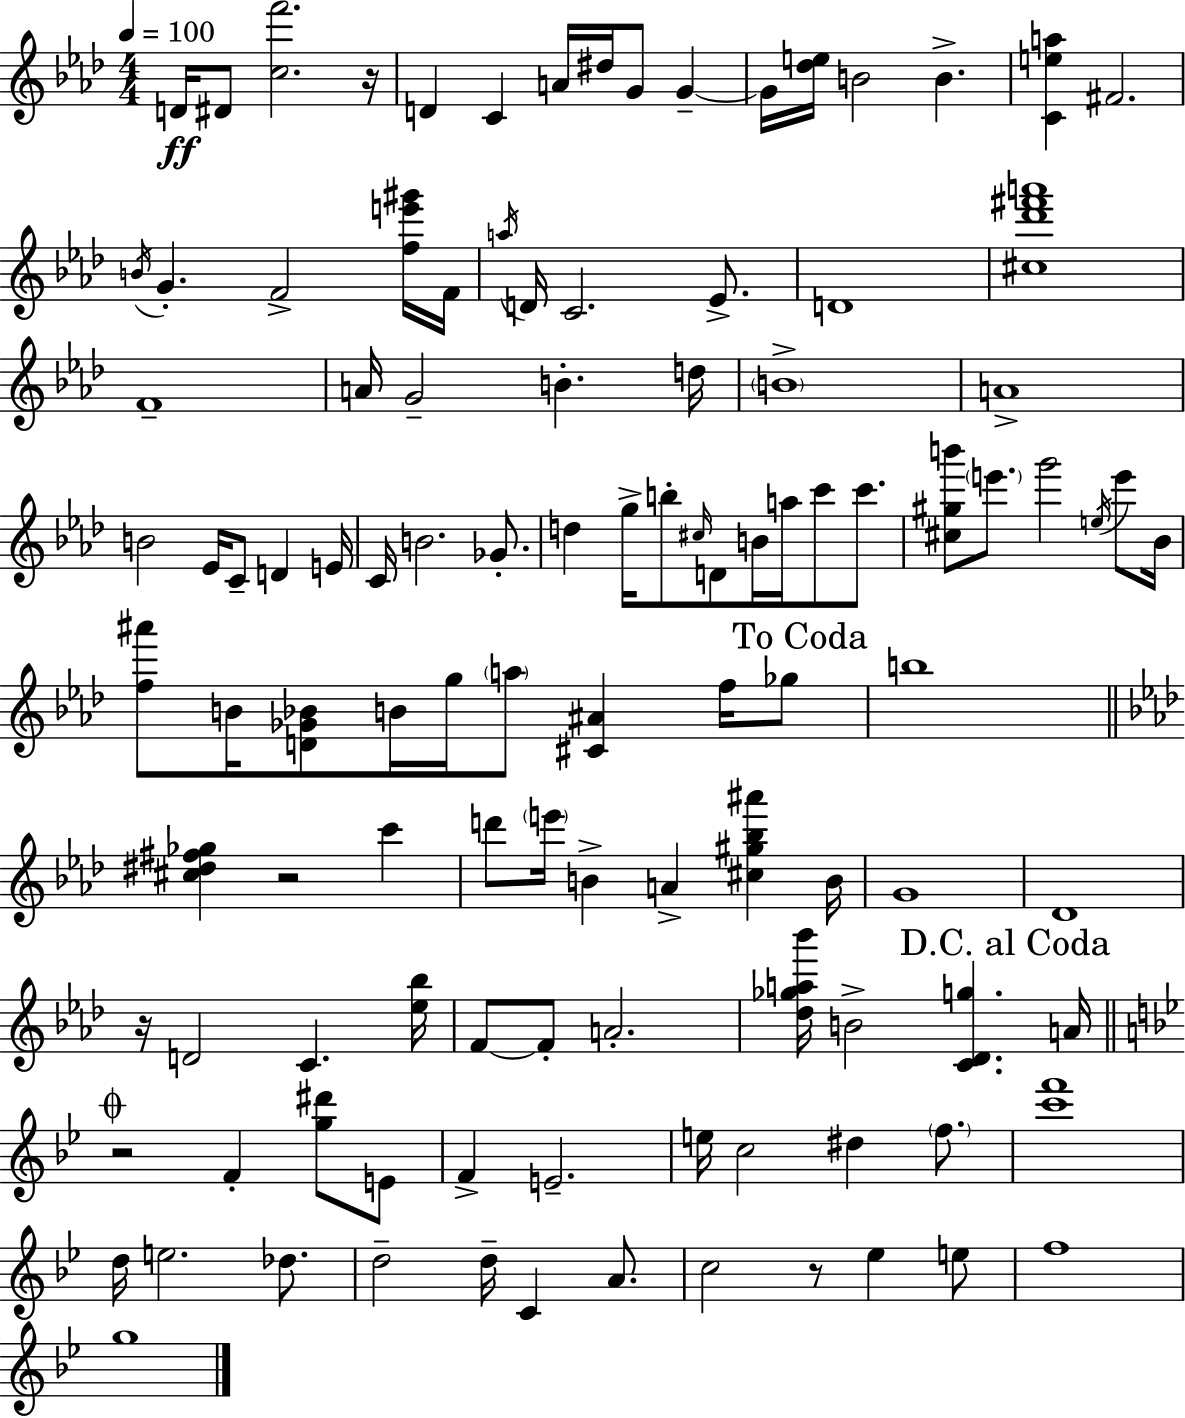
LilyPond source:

{
  \clef treble
  \numericTimeSignature
  \time 4/4
  \key f \minor
  \tempo 4 = 100
  d'16\ff dis'8 <c'' f'''>2. r16 | d'4 c'4 a'16 dis''16 g'8 g'4--~ | g'16 <des'' e''>16 b'2 b'4.-> | <c' e'' a''>4 fis'2. | \break \acciaccatura { b'16 } g'4.-. f'2-> <f'' e''' gis'''>16 f'16 | \acciaccatura { a''16 } d'16 c'2. ees'8.-> | d'1 | <cis'' des''' fis''' a'''>1 | \break f'1-- | a'16 g'2-- b'4.-. d''16 | \parenthesize b'1-> | a'1-> | \break b'2 ees'16 c'8-- d'4 e'16 | c'16 b'2. ges'8.-. | d''4 g''16-> b''8-. \grace { cis''16 } d'8 b'16 a''16 c'''8 c'''8. | <cis'' gis'' b'''>8 \parenthesize e'''8. g'''2 \acciaccatura { e''16 } e'''8 bes'16 | \break <f'' ais'''>8 b'16 <d' ges' bes'>8 b'16 g''16 \parenthesize a''8 <cis' ais'>4 f''16 ges''8 | \once \override Score.RehearsalMark.break-visibility = #begin-of-line-invisible \once \override Score.RehearsalMark.self-alignment-X = #RIGHT \mark "To Coda" b''1 | \bar "||" \break \key aes \major <cis'' dis'' fis'' ges''>4 r2 c'''4 | d'''8 \parenthesize e'''16 b'4-> a'4-> <cis'' gis'' bes'' ais'''>4 b'16 | g'1 | des'1 | \break r16 d'2 c'4. <ees'' bes''>16 | f'8~ f'8-. a'2.-. | <des'' ges'' a'' bes'''>16 b'2-> <c' des' g''>4. a'16 | \once \override Score.RehearsalMark.break-visibility = #begin-of-line-invisible \once \override Score.RehearsalMark.self-alignment-X = #RIGHT \mark "D.C. al Coda" \bar "||" \break \key bes \major <>^\markup { \musicglyph "scripts.coda" } r2 f'4-. <g'' dis'''>8 e'8 | f'4-> e'2.-- | e''16 c''2 dis''4 \parenthesize f''8. | <c''' f'''>1 | \break d''16 e''2. des''8. | d''2-- d''16-- c'4 a'8. | c''2 r8 ees''4 e''8 | f''1 | \break g''1 | \bar "|."
}